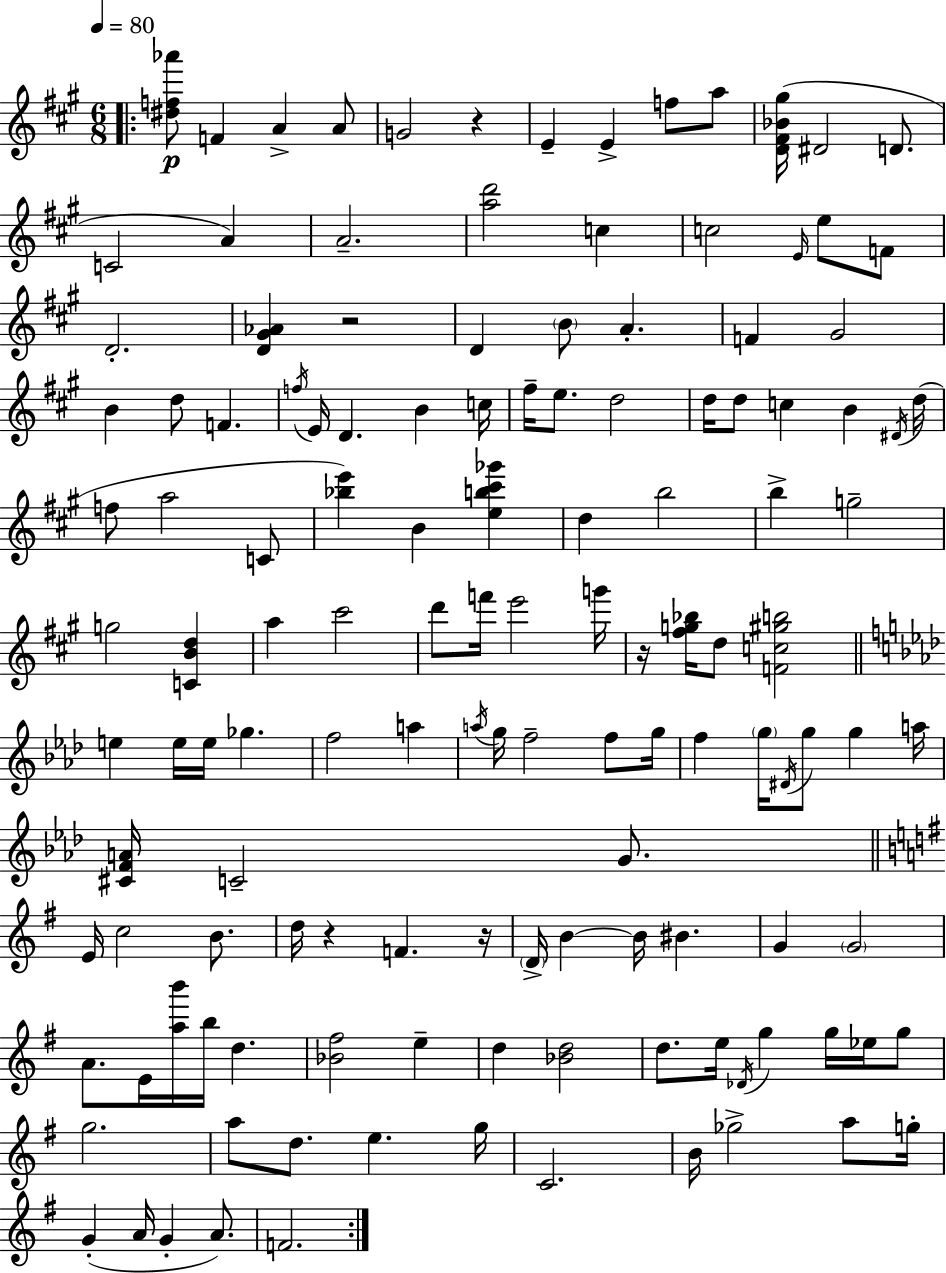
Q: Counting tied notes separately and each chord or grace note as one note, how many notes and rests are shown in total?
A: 133